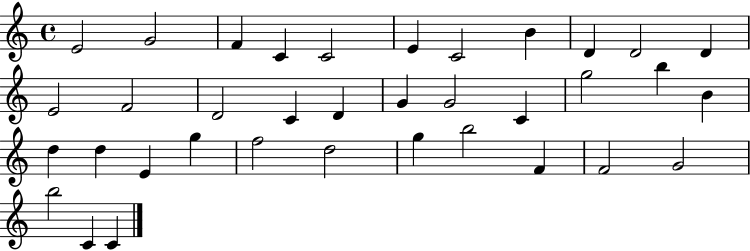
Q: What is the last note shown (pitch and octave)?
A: C4